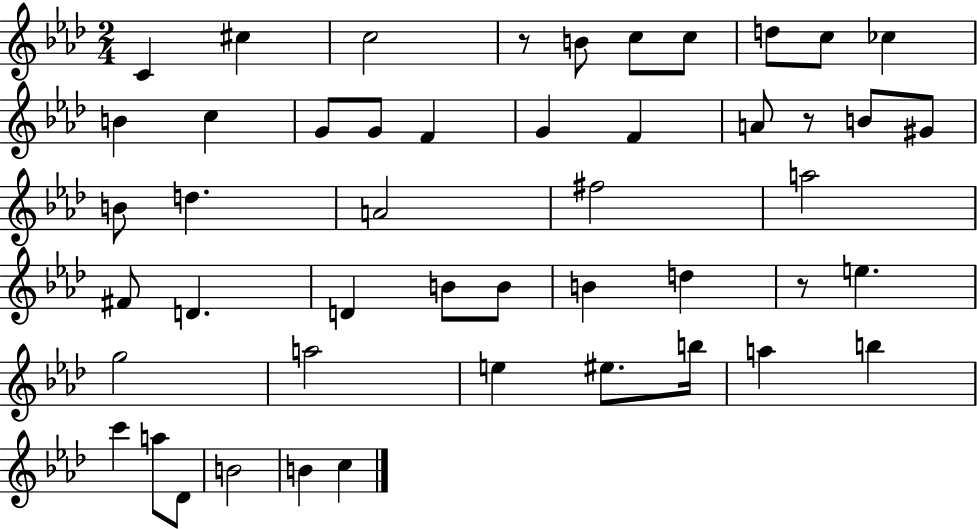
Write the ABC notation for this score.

X:1
T:
M:2/4
L:1/8
K:Ab
C2 ^c2 | c4 | z =B c c | =d c _c2 |
=B2 c2 | G G F2 | G2 F2 | =A z =B ^G |
=B =d3 | =A4 | ^f4 | =a4 |
^F =D3 | =D2 =B =B | =B2 =d2 | z =e3 |
g4 | =a4 | =e2 ^e3/2 =b/2 | =a2 =b2 |
c'2 =a D | =B4 | =B2 c2 |]